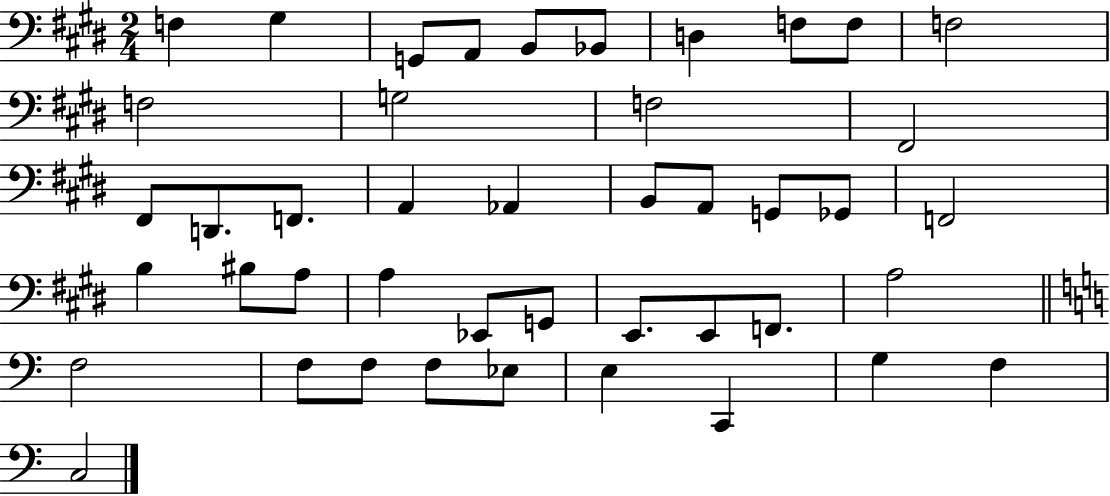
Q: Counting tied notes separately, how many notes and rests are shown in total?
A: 44